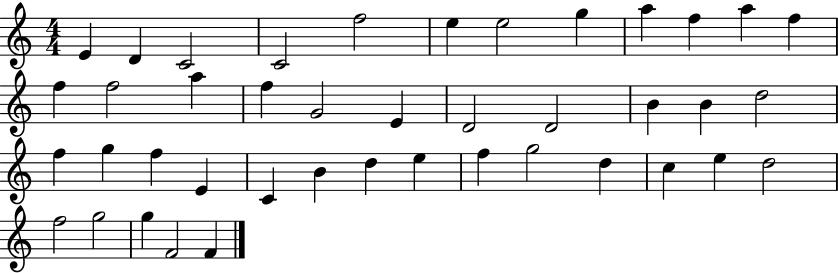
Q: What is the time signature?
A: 4/4